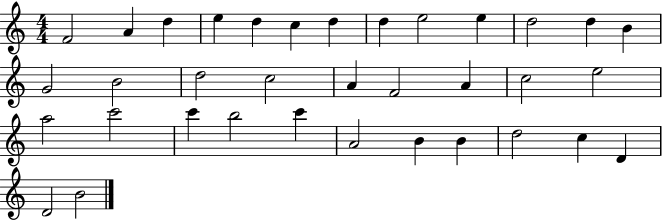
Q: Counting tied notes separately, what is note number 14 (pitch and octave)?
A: G4